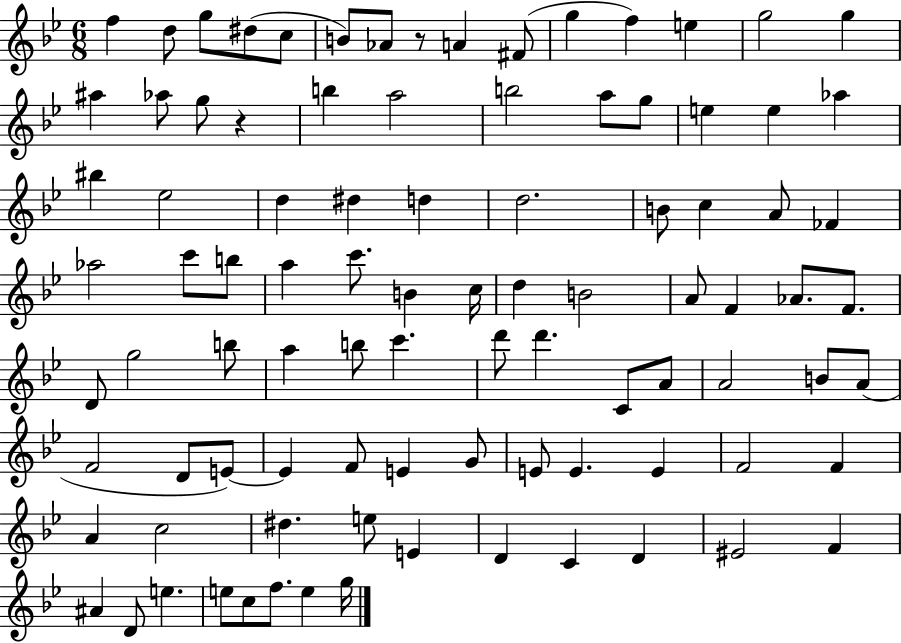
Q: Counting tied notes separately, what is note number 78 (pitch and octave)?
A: E4